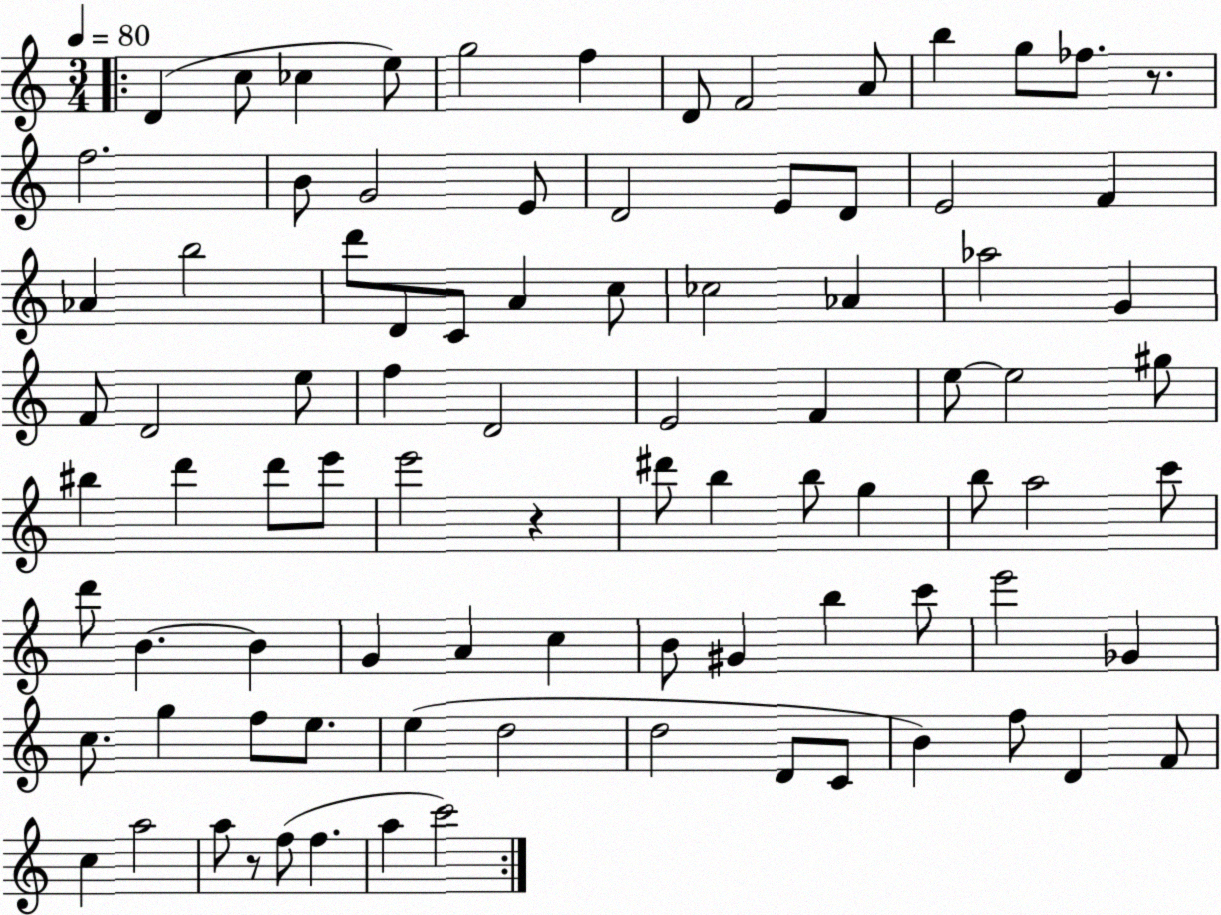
X:1
T:
M:3/4
L:1/8
Q:1/4=80
K:C
|: (D2 c _c2 e) | g4 f2 | D F4 A | b2 g _f3/2 z3/2 |
f6 | B G4 E | D4 E D | E4 F2 |
_A2 b4 | d' D C A2 c | _c4 _A2 | _a4 G2 |
F D4 e | f2 D4 | E4 F2 | e- e4 ^g |
^b2 d'2 d' e' | e'4 z2 | ^d' b2 b g2 | b a4 c' |
d' B3- B2 | G2 A2 c2 | B ^G2 b2 c' | e'4 _G2 |
c3/2 g2 f e3/2 | (e2 d4 | d4 D C | B2) f D2 F |
c2 a4 | a z (f f3 | a2 c'4) :|